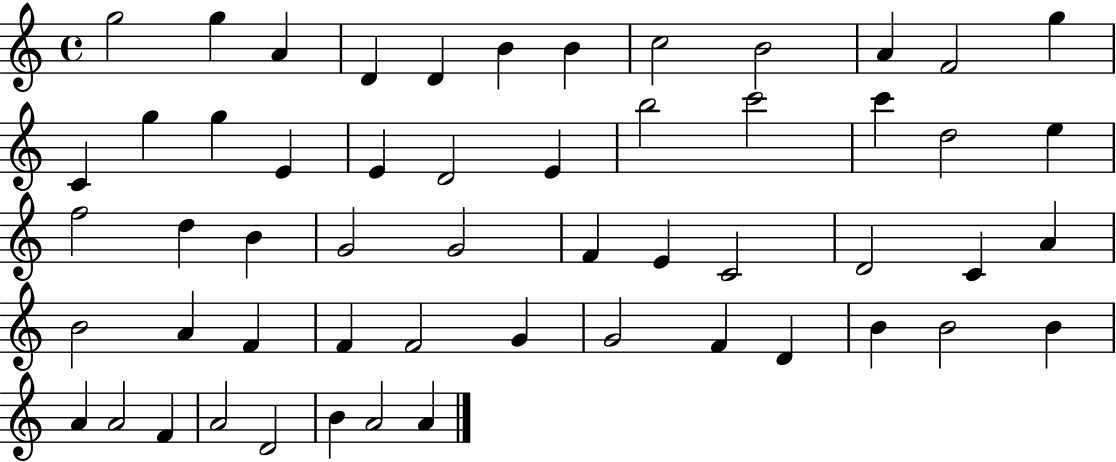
G5/h G5/q A4/q D4/q D4/q B4/q B4/q C5/h B4/h A4/q F4/h G5/q C4/q G5/q G5/q E4/q E4/q D4/h E4/q B5/h C6/h C6/q D5/h E5/q F5/h D5/q B4/q G4/h G4/h F4/q E4/q C4/h D4/h C4/q A4/q B4/h A4/q F4/q F4/q F4/h G4/q G4/h F4/q D4/q B4/q B4/h B4/q A4/q A4/h F4/q A4/h D4/h B4/q A4/h A4/q